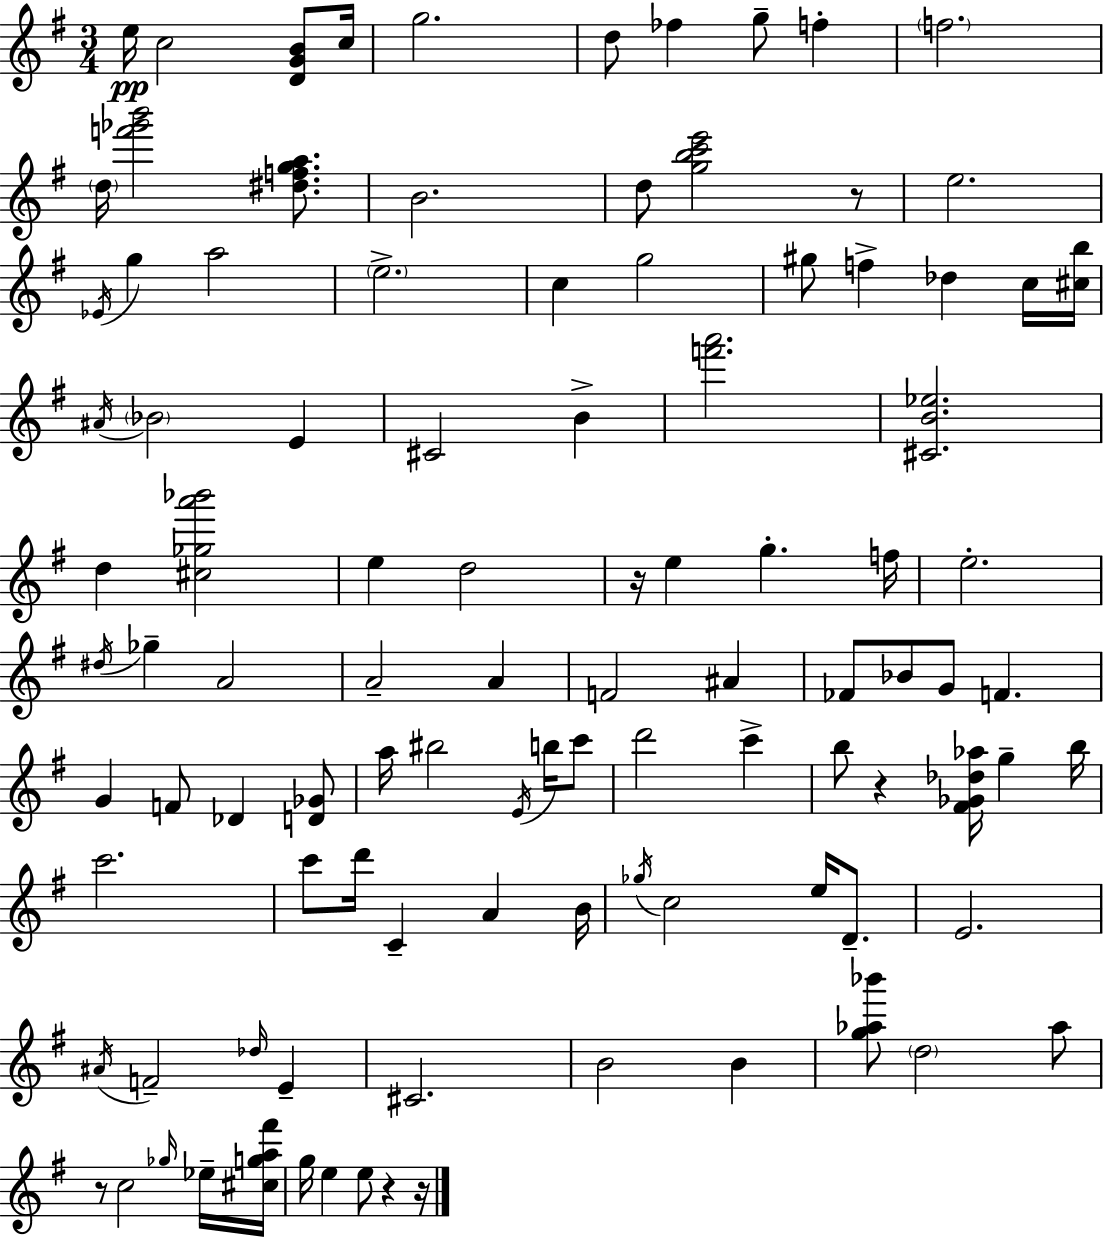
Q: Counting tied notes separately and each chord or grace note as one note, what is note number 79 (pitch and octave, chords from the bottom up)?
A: D4